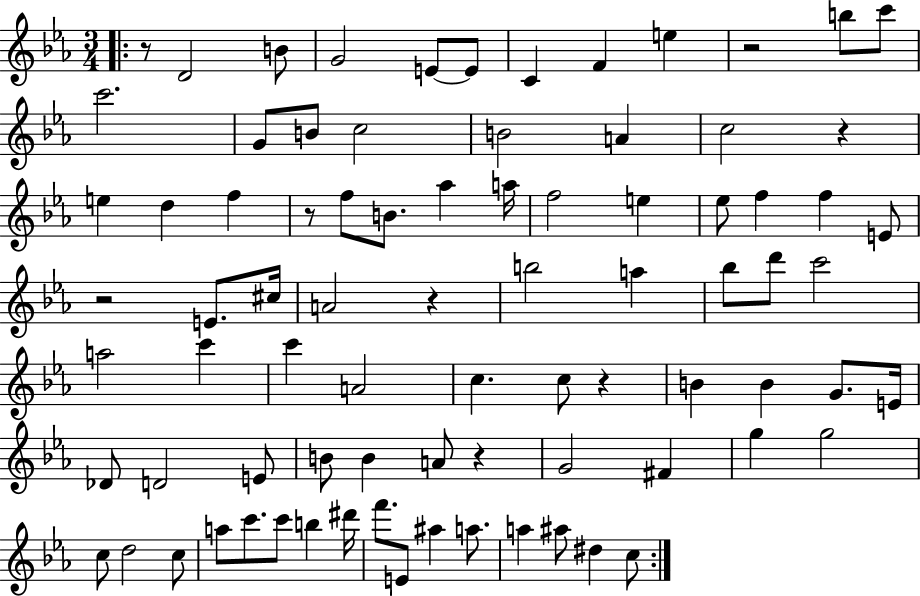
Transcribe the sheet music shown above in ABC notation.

X:1
T:
M:3/4
L:1/8
K:Eb
|: z D4 =B | G4 =E- =E | C2 F2 =e2 | z4 =b c' |
c'6 | G =B c4 | =B4 =A2 | c4 z2 |
=e2 d2 f2 | z f =B3/2 a2 =a/2 | f4 =e2 | e f2 f2 =E |
z4 =E3/2 ^c/2 | =A4 z2 | =b4 =a2 | b d' c'4 |
=a4 c'2 | c'2 =A4 | c3 c z2 | =B2 =B2 G3/2 =E/2 |
_D =D4 =E | =B =B2 =A z2 | G4 ^F2 | g2 g4 |
c d4 c | =a c'3/2 c' =b2 ^d'/2 | f'3/2 =E ^a2 =a3/2 | =a2 ^a ^d2 c :|